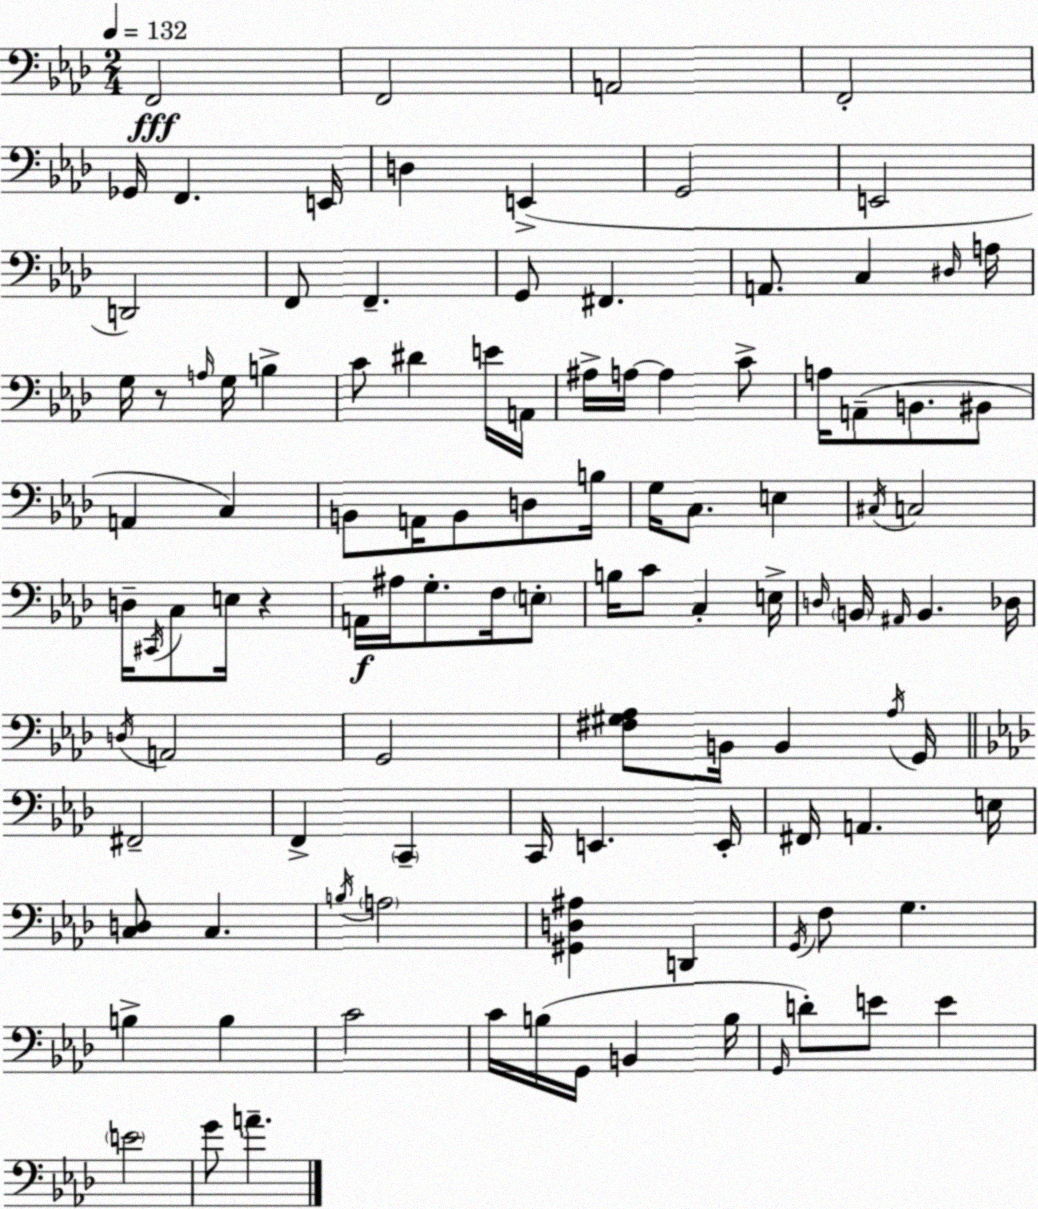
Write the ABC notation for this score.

X:1
T:
M:2/4
L:1/8
Q:1/4=132
K:Fm clef=bass
!fff!F,,4 | F,,4 | =A,,4 | .F,,4 |
_G,,/2 F,,3 =E,,/2 | =D,2 (!accent!=E,,2 | G,,4 | =E,,4 |
=D,,4) | F,, !tenuto!F,,3 | G,, ^F,,3 | =A,,3/2 C,2 {^D,/2} =A,/2 |
G,/2 z {=A,/2} G,/2 !accent!=B,2 | C ^D2 =E/2 =A,,/2 | !accent!^A,/2 =A,/2- =A,2 !accent!C | =A,/2 (!tenuto!=A,, =B,,3/2 ^B,, |
=A,,2 C,2) | =B,, =A,,/2 =B,, =D, =B,/2 | G,/2 C,3/2 =E,2 | {/^C,/2} =C,4 |
!tenuto!=D,/2 {/^C,,/2} =C, =E,/2 z2 | !f!=A,,/2 ^A,/2 .G,3/2 F,/2 .=E, | =B,/2 C .C,2 !accent!=E,/2 | {=D,/2} =B,,/2 {^A,,/2} =B,,3 _D,/2 |
{/=D,/2} =A,,4 | G,,4 | [^F,^G,A,] =B,,/2 =B,,2 {/A,/2} =G,,/2 ||
K:Fm clef=bass
!tenuto!^F,,4 | !accent!F,,2 !tenuto!C,,2 | C,,/2 =E,,3 .=E,,/2 | ^F,,/2 =A,,3 =E,/2 |
[C,=D,] C,3 | {/=B,/2} =A,4 | [^G,,=D,^A,]2 =D,,2 | {/G,,/2} F, G,3 |
!accent!=B,2 =B,2 | C4 | C/2 (=B,/2 G,,/2 =B,,2 =B,/2 | {G,,/2} .=D) =E =E2 |
=E4 | G !tenuto!=A3 |]